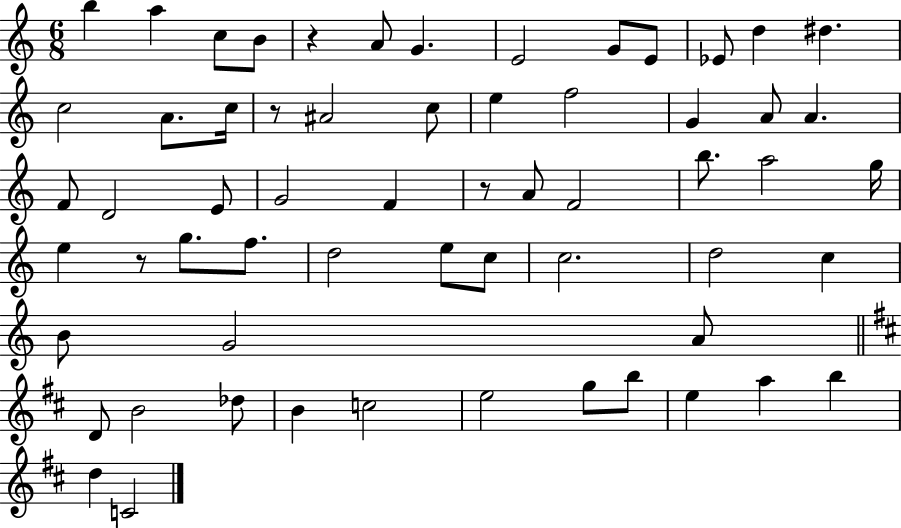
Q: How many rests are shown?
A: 4